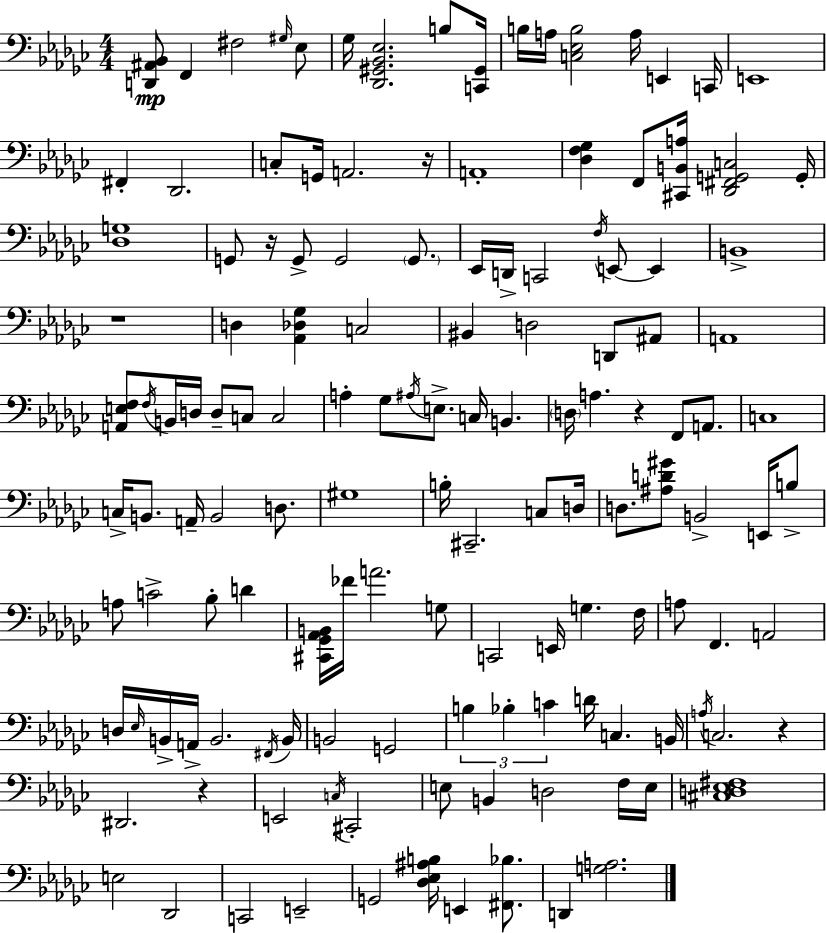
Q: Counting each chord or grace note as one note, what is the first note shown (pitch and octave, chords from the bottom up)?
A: [D2,A#2,Bb2]